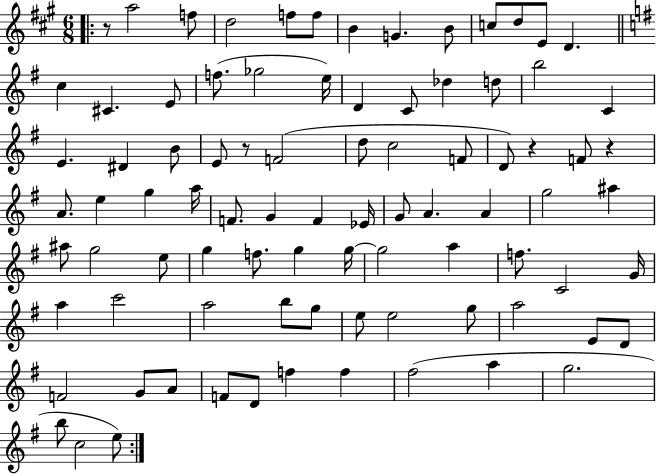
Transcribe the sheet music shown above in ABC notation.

X:1
T:
M:6/8
L:1/8
K:A
|: z a4 =f | d4 =f =f | B2 =G3 B | =c d E D3 ||
K:G
c2 ^C3 E | (=f3/2 _g4 e/2) | D2 C _d2 =d | b4 C2 |
E3 ^D2 B | E z (=F4 | d c4 =F | D) z2 =F z2 |
A3/2 e2 g2 a/2 | =F3/2 G2 =F2 _E/2 | G A3 A2 | g4 ^a2 |
^a g4 e | g2 =f3/2 g2 g/2- | g4 a2 | =f3/2 C4 G/2 |
a2 c'4 | a4 b g | e e4 g | a4 E D |
=F4 G A | =F D =f2 =f2 | (f4 a2 | g6 |
b c4 e) :|